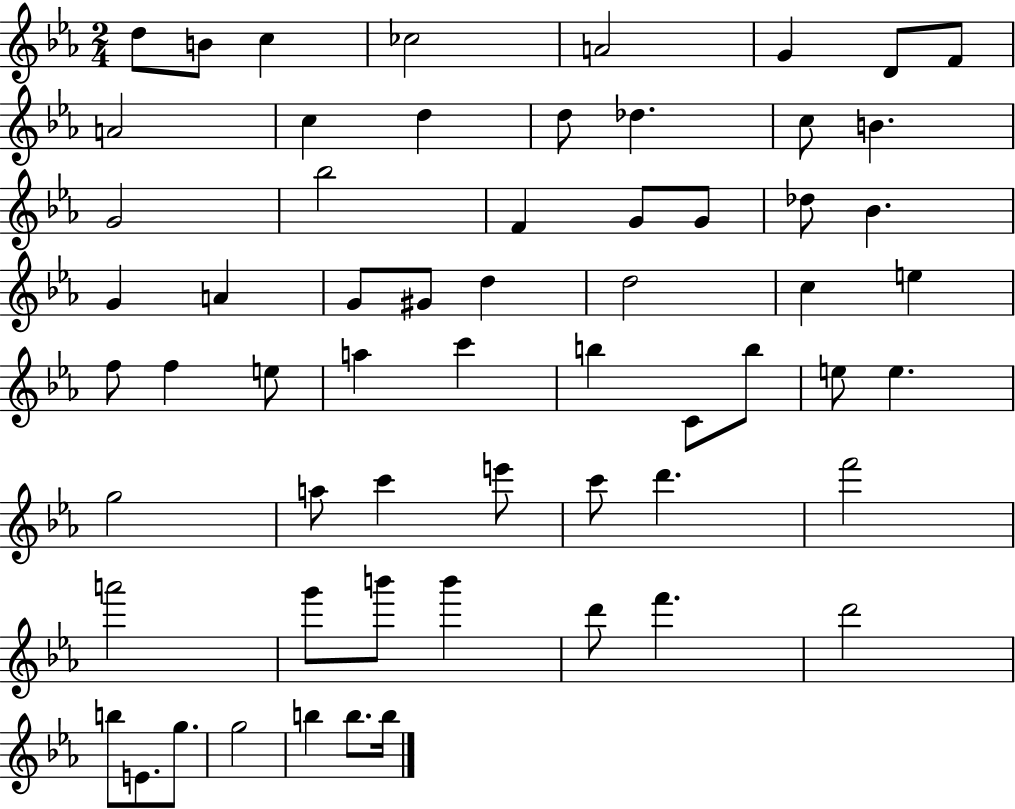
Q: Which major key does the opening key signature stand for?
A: Eb major